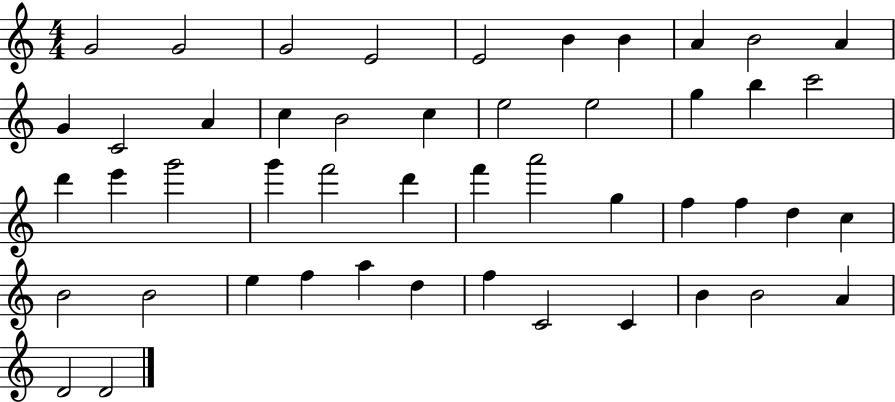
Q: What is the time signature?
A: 4/4